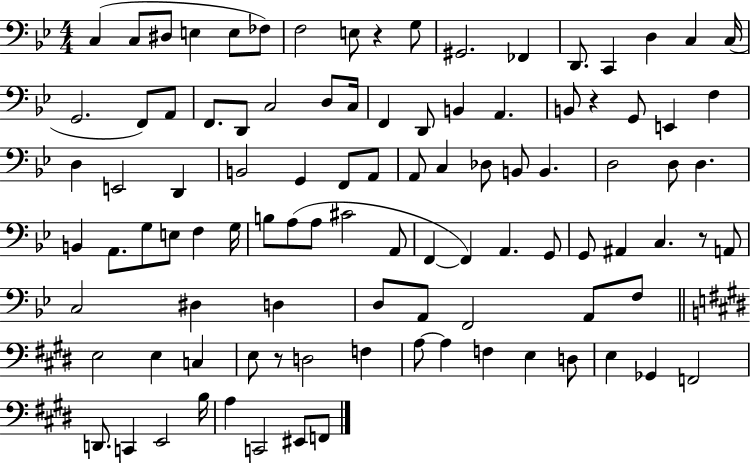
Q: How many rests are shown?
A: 4